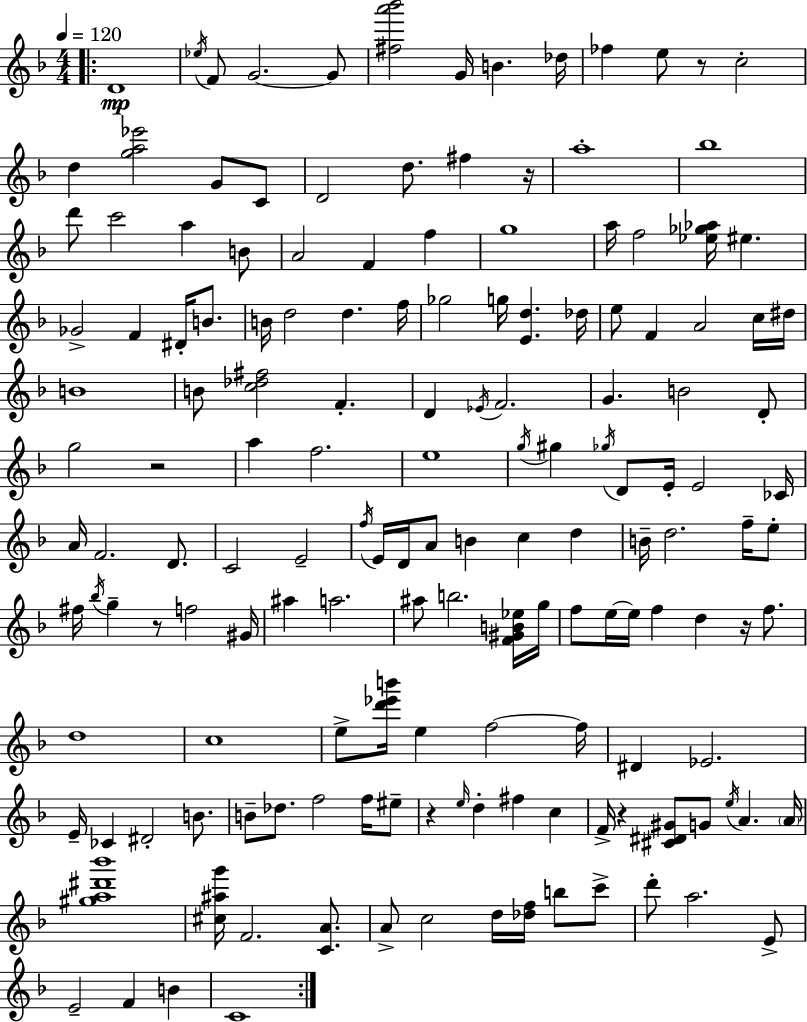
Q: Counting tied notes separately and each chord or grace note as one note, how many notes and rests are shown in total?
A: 156